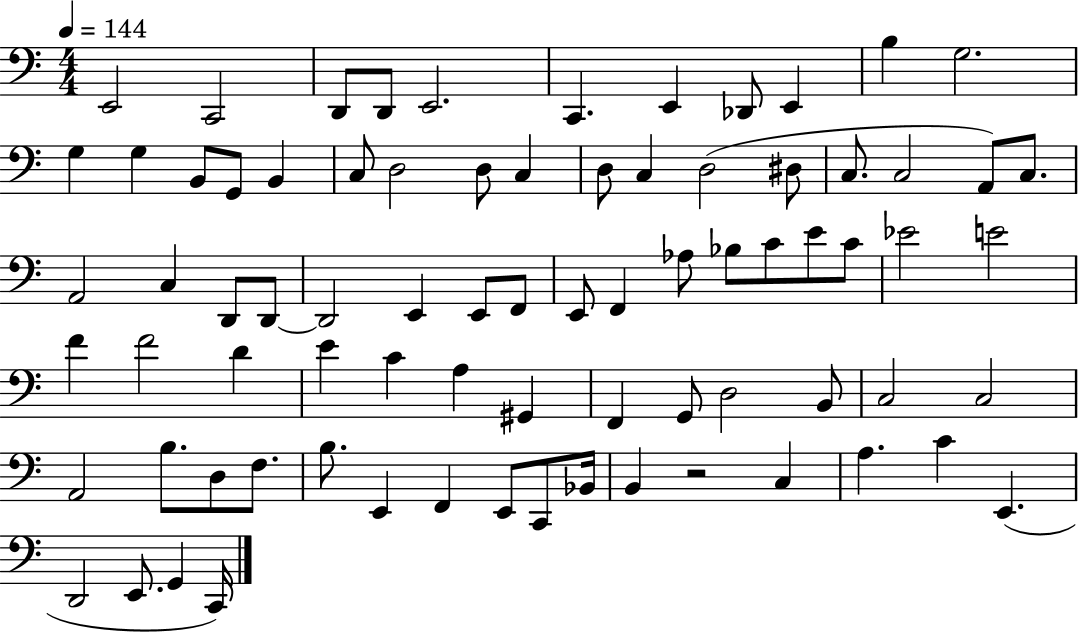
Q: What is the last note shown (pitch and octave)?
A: C2